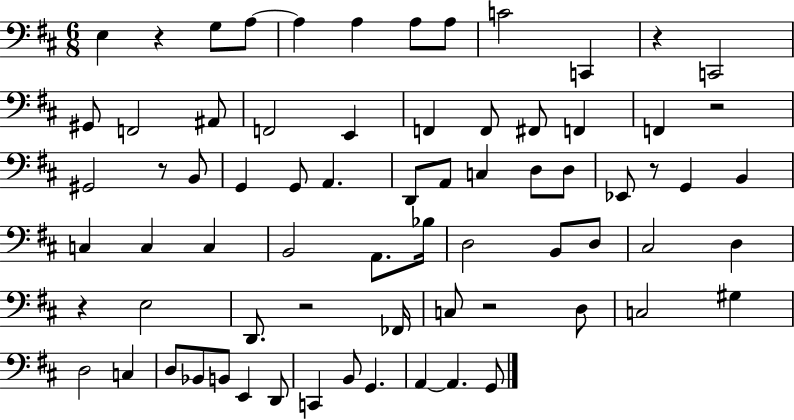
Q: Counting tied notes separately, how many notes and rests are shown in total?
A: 72